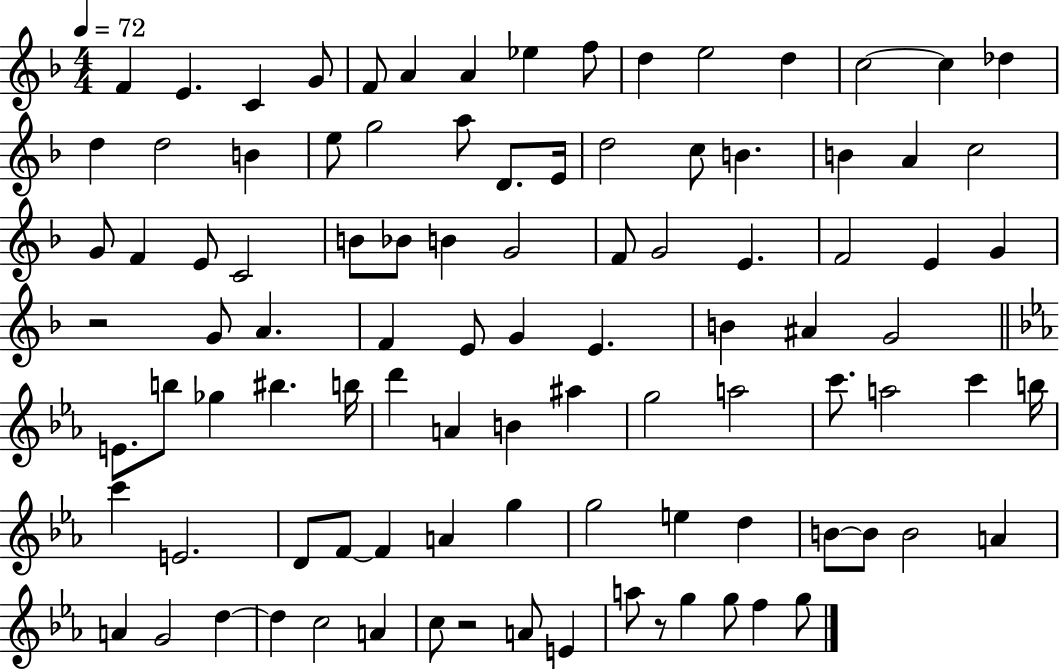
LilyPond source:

{
  \clef treble
  \numericTimeSignature
  \time 4/4
  \key f \major
  \tempo 4 = 72
  f'4 e'4. c'4 g'8 | f'8 a'4 a'4 ees''4 f''8 | d''4 e''2 d''4 | c''2~ c''4 des''4 | \break d''4 d''2 b'4 | e''8 g''2 a''8 d'8. e'16 | d''2 c''8 b'4. | b'4 a'4 c''2 | \break g'8 f'4 e'8 c'2 | b'8 bes'8 b'4 g'2 | f'8 g'2 e'4. | f'2 e'4 g'4 | \break r2 g'8 a'4. | f'4 e'8 g'4 e'4. | b'4 ais'4 g'2 | \bar "||" \break \key ees \major e'8. b''8 ges''4 bis''4. b''16 | d'''4 a'4 b'4 ais''4 | g''2 a''2 | c'''8. a''2 c'''4 b''16 | \break c'''4 e'2. | d'8 f'8~ f'4 a'4 g''4 | g''2 e''4 d''4 | b'8~ b'8 b'2 a'4 | \break a'4 g'2 d''4~ | d''4 c''2 a'4 | c''8 r2 a'8 e'4 | a''8 r8 g''4 g''8 f''4 g''8 | \break \bar "|."
}